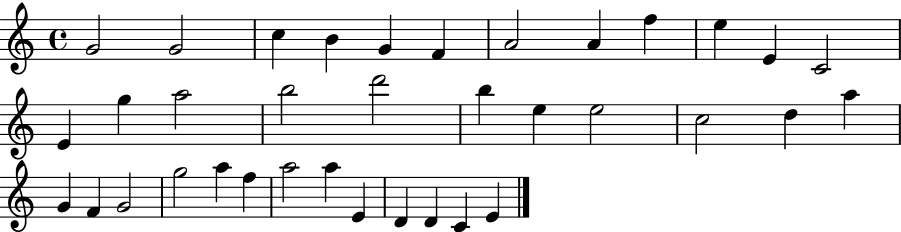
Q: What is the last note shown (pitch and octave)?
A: E4